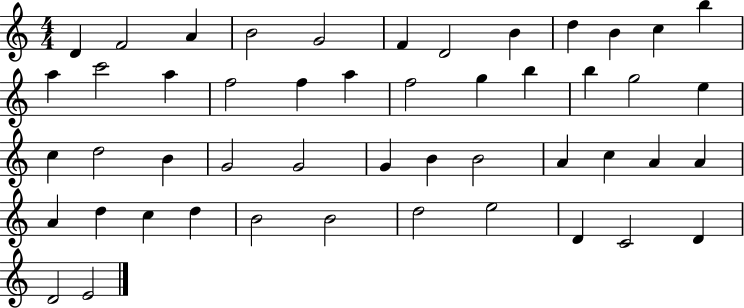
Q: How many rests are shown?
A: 0